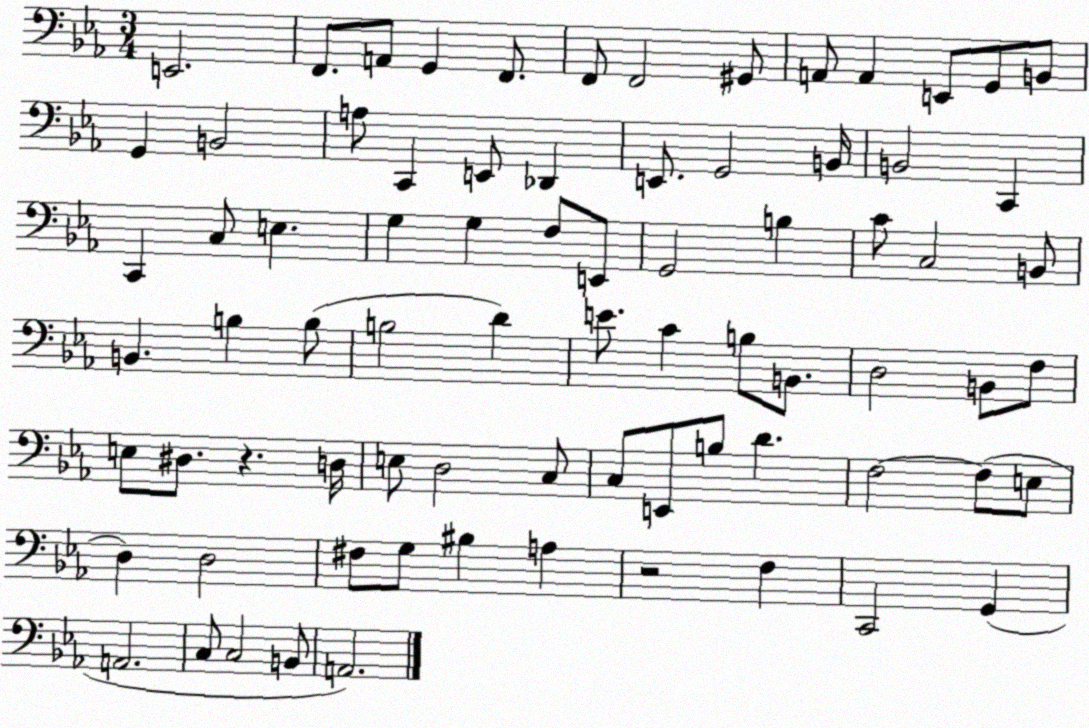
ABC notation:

X:1
T:
M:3/4
L:1/8
K:Eb clef=bass
=E,,6 | F,,3/2 =A,, G,,2 F,,3/2 | F,, F,,4 ^G,, | =A,, =A,,2 =E,, G,, =B,, |
G,,2 =B,,4 | =A, C,,2 =E,, _D,,2 | =E,,3/2 G,,4 =B,,/2 | =B,,4 C,,2 |
C,,2 C, =E,3 | G,2 G,2 F, =E,, | G,,4 =B,2 | C C,4 =B,, |
=B,,3 =B,2 (=B, | =B,4 D2) | =E3/2 C2 =B, =B,,3/2 | D,4 =B,, F, |
=E, ^D,3/2 z3 =D,/2 | =E, D,4 C, | C, =E,, =B, D3 | F,4- (F, =E, |
D,2) D,4 | ^F, G, ^B,2 =A,2 | z4 F,2 | C,,4 (G,,2 |
=A,,6 | C, C,4 =B,, | =A,,6) |]